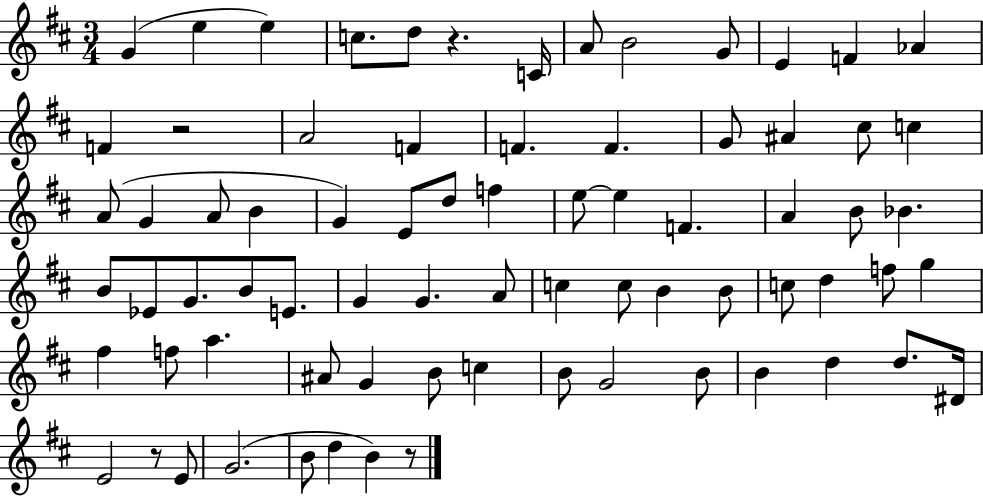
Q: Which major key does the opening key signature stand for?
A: D major